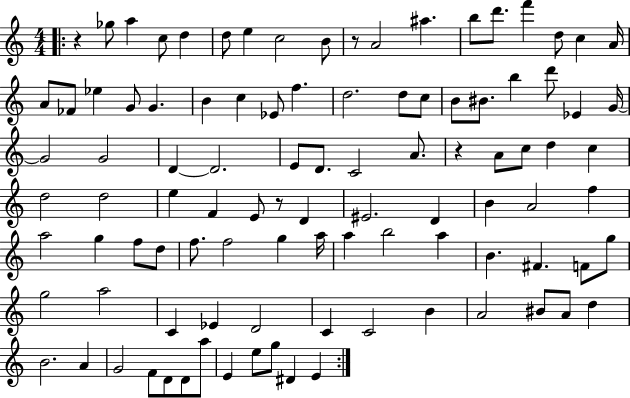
X:1
T:
M:4/4
L:1/8
K:C
|: z2 _g a2 c d2 | d e2 c4 B | z A4 ^a3 | b d'3/2 f'2 d c2 A/2 |
A _F _e2 G G3 | B2 c2 _E f3 | d6 d c | B ^B3/2 =b2 d' _E2 G/2- |
G4 G4 | D2- D6 | E D3/2 C4 A3/2 | z2 A c d2 c2 |
d4 d4 | e2 F2 E z D2 | ^E6 D2 | B2 A4 f2 |
a4 g2 f d | f3/2 f4 g2 a/2 | a2 b4 a2 | B3 ^F3 =F g |
g4 a4 | C2 _E2 D4 | C2 C4 B2 | A4 ^B A d2 |
B6 A2 | G4 F D D a | E2 e g ^D2 E2 :|